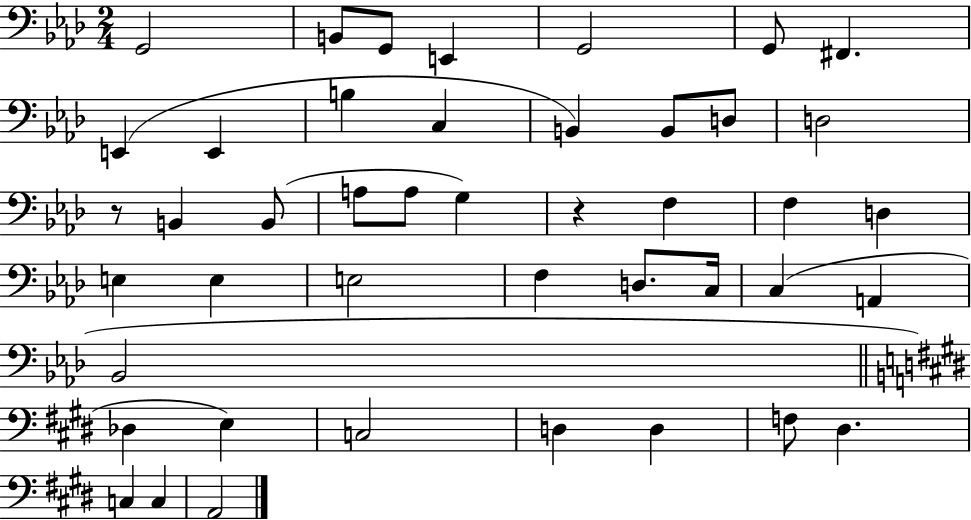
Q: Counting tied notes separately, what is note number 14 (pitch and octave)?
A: D3